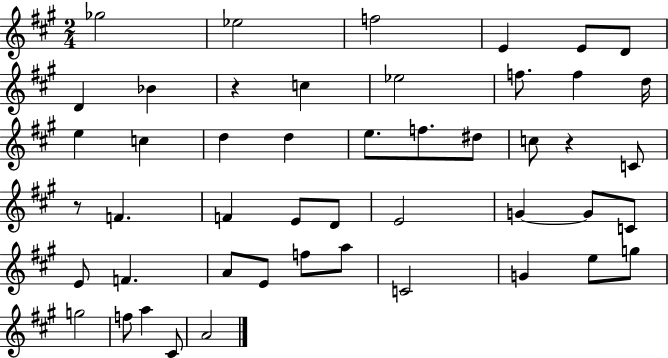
{
  \clef treble
  \numericTimeSignature
  \time 2/4
  \key a \major
  ges''2 | ees''2 | f''2 | e'4 e'8 d'8 | \break d'4 bes'4 | r4 c''4 | ees''2 | f''8. f''4 d''16 | \break e''4 c''4 | d''4 d''4 | e''8. f''8. dis''8 | c''8 r4 c'8 | \break r8 f'4. | f'4 e'8 d'8 | e'2 | g'4~ g'8 c'8 | \break e'8 f'4. | a'8 e'8 f''8 a''8 | c'2 | g'4 e''8 g''8 | \break g''2 | f''8 a''4 cis'8 | a'2 | \bar "|."
}